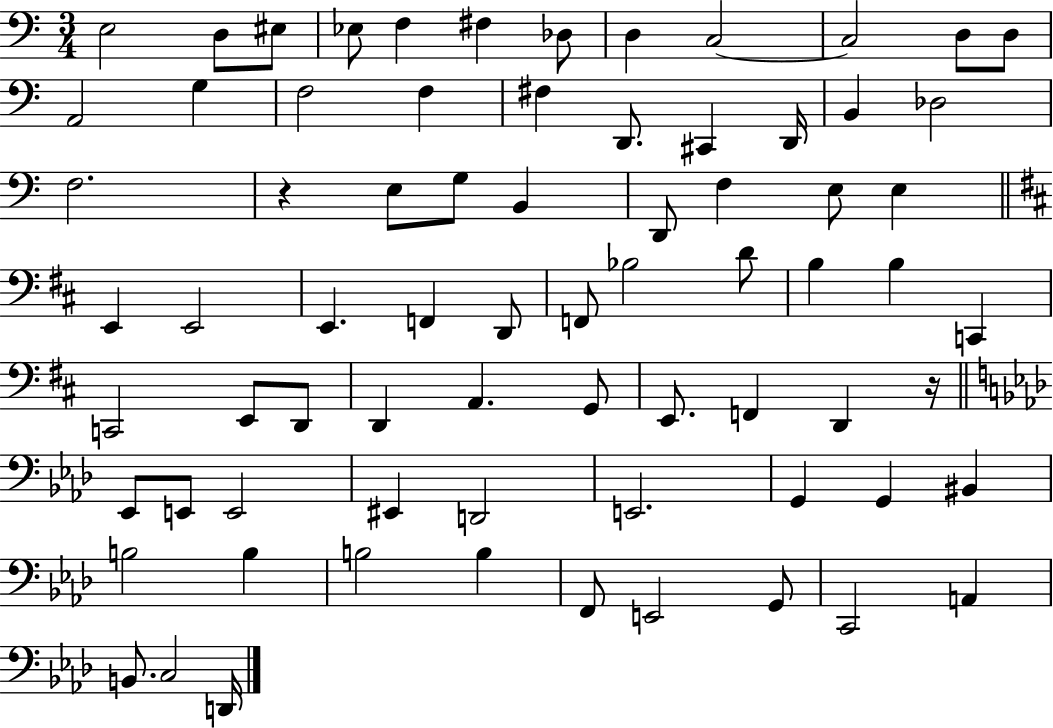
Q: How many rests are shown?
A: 2